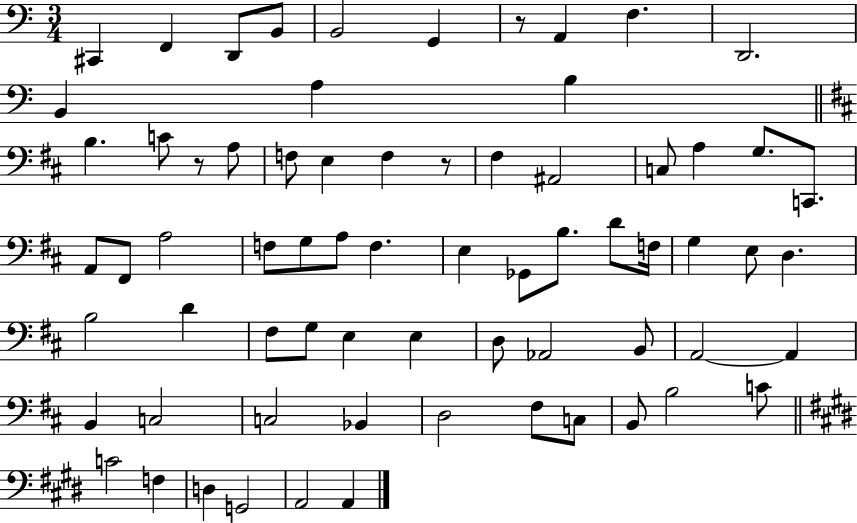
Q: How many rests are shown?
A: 3